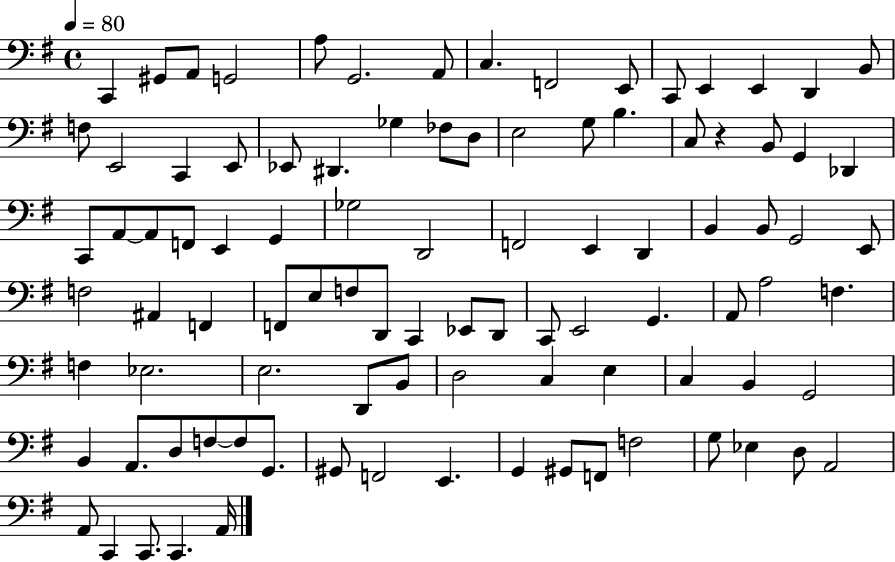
X:1
T:
M:C
L:1/8
Q:1/4=80
K:G clef=bass
C,,2 ^G,, A,, =G,,4 | A, G,,6 A,, | C,3 =F,,4 E,, | C,, E,,2 E,,2 D,,2 B,, |
=F, E,,4 C,,2 E,, | _E,, ^D,,3 _G,2 _F, =D, | E,4 G, B,3 | C, z2 B,, G,,2 _D,,2 |
C,, A,,- A,, =F,, E,,2 G,,2 | _G,4 D,,4 | =F,,4 E,,2 D,,2 | B,,2 B,, G,,4 E,, |
=F,4 ^A,,2 =F,,2 | =F,, E, =F, D,, C,,2 _E,, D,, | C,, E,,4 G,,3 | A,, A,4 =F,3 |
=F,2 _E,6 | E,6 D,, B,, | D,4 C,2 E,2 | C,2 B,,2 G,,4 |
B,,2 A,,3/2 D, =F,- =F, G,,3/2 | ^G,, =F,,4 E,,3 | G,,2 ^G,, =F,, =F,4 | G, _E,2 D, A,,4 |
A,, C,,2 C,,3/2 C,,3 A,,/2 |]